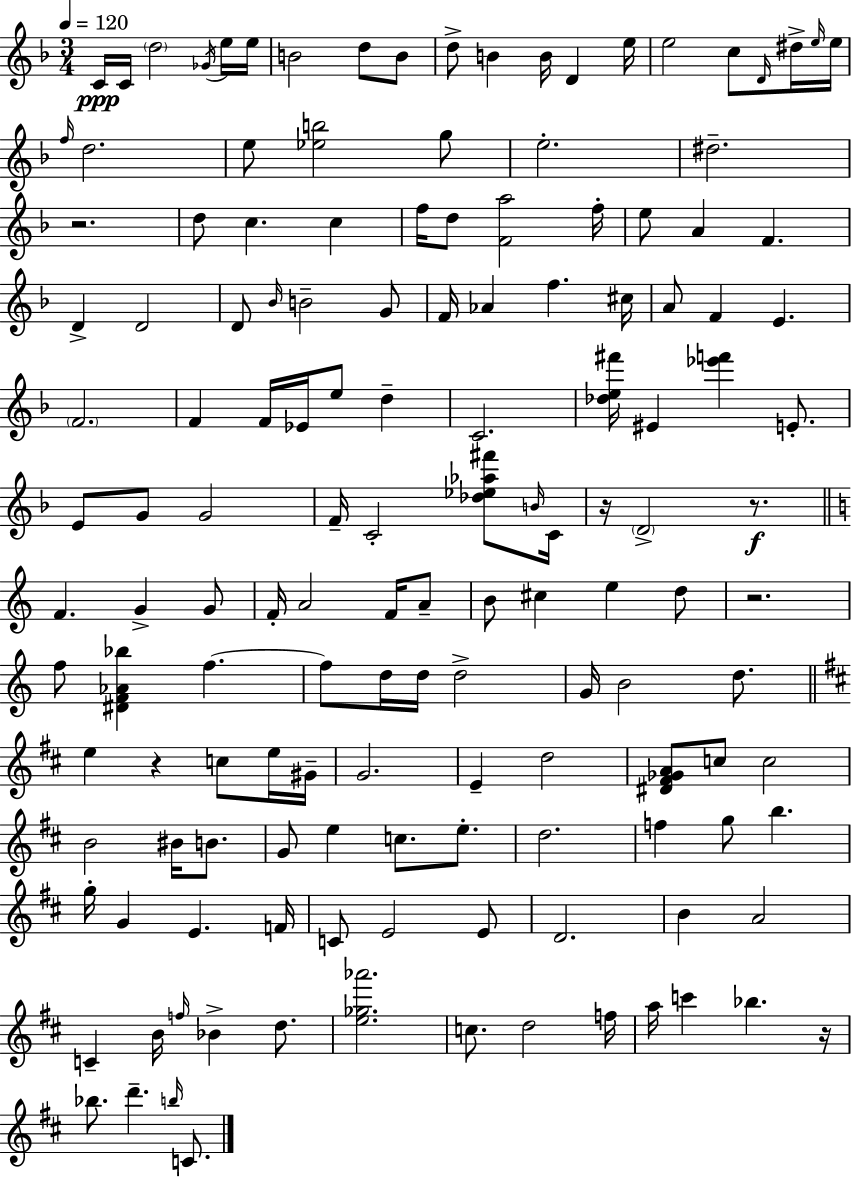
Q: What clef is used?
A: treble